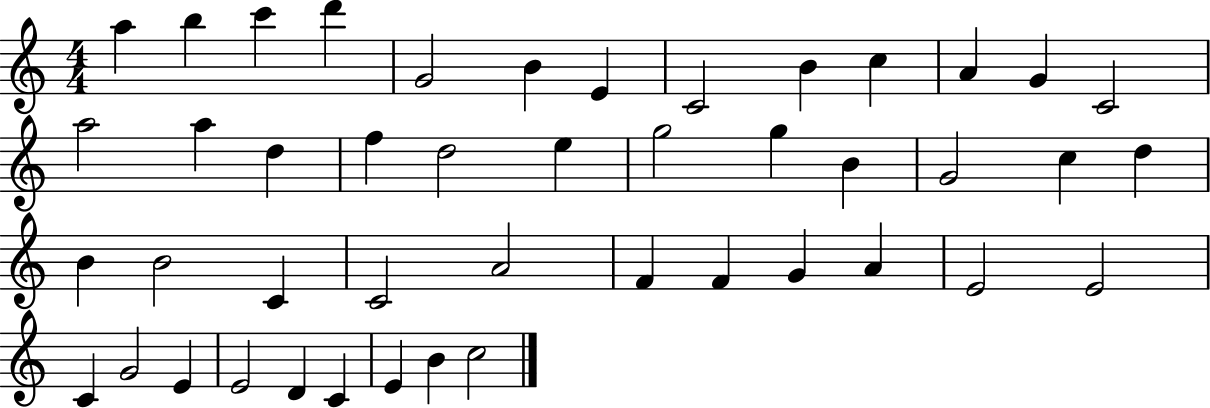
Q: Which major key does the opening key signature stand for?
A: C major